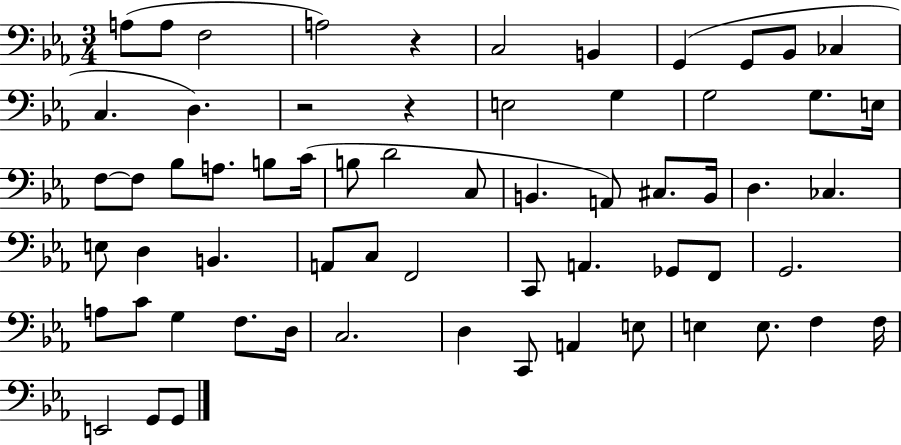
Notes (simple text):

A3/e A3/e F3/h A3/h R/q C3/h B2/q G2/q G2/e Bb2/e Cb3/q C3/q. D3/q. R/h R/q E3/h G3/q G3/h G3/e. E3/s F3/e F3/e Bb3/e A3/e. B3/e C4/s B3/e D4/h C3/e B2/q. A2/e C#3/e. B2/s D3/q. Cb3/q. E3/e D3/q B2/q. A2/e C3/e F2/h C2/e A2/q. Gb2/e F2/e G2/h. A3/e C4/e G3/q F3/e. D3/s C3/h. D3/q C2/e A2/q E3/e E3/q E3/e. F3/q F3/s E2/h G2/e G2/e